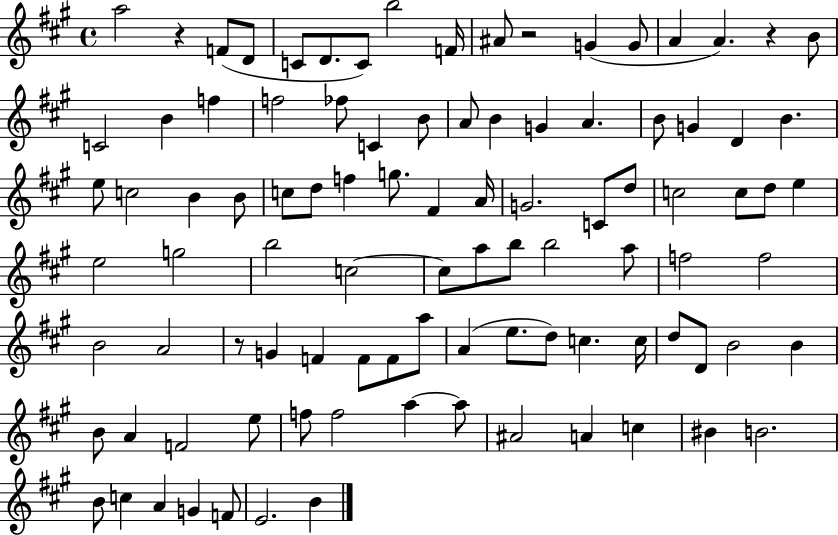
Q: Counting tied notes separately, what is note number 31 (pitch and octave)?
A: C5